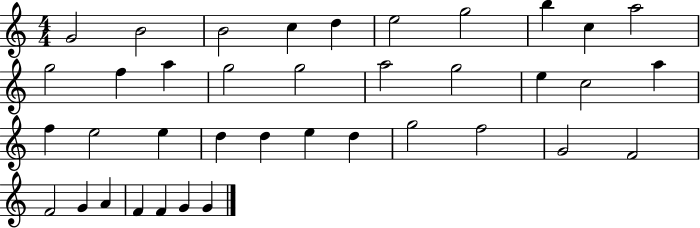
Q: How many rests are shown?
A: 0